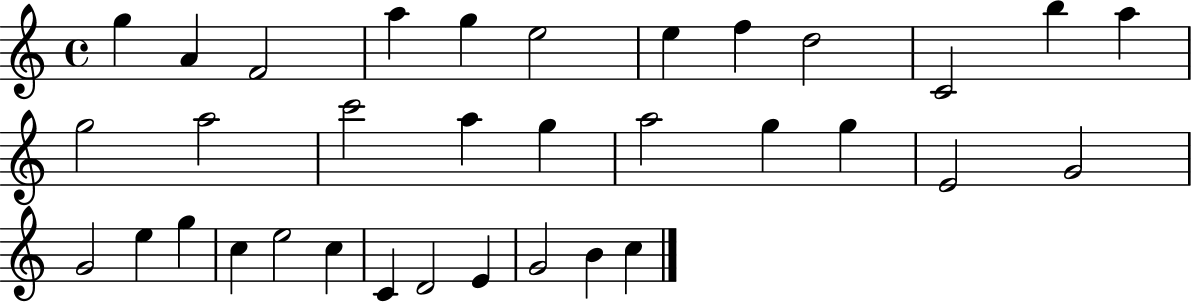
{
  \clef treble
  \time 4/4
  \defaultTimeSignature
  \key c \major
  g''4 a'4 f'2 | a''4 g''4 e''2 | e''4 f''4 d''2 | c'2 b''4 a''4 | \break g''2 a''2 | c'''2 a''4 g''4 | a''2 g''4 g''4 | e'2 g'2 | \break g'2 e''4 g''4 | c''4 e''2 c''4 | c'4 d'2 e'4 | g'2 b'4 c''4 | \break \bar "|."
}